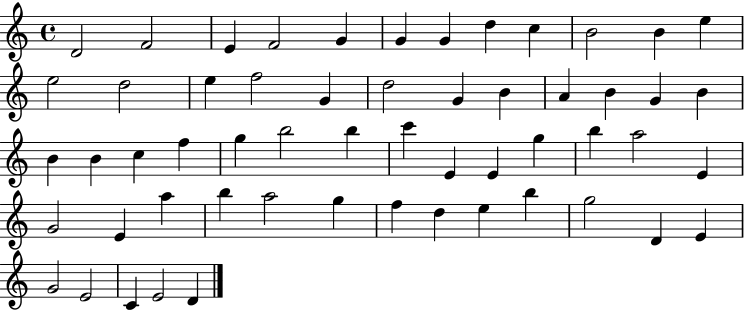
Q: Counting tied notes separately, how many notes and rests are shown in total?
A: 56